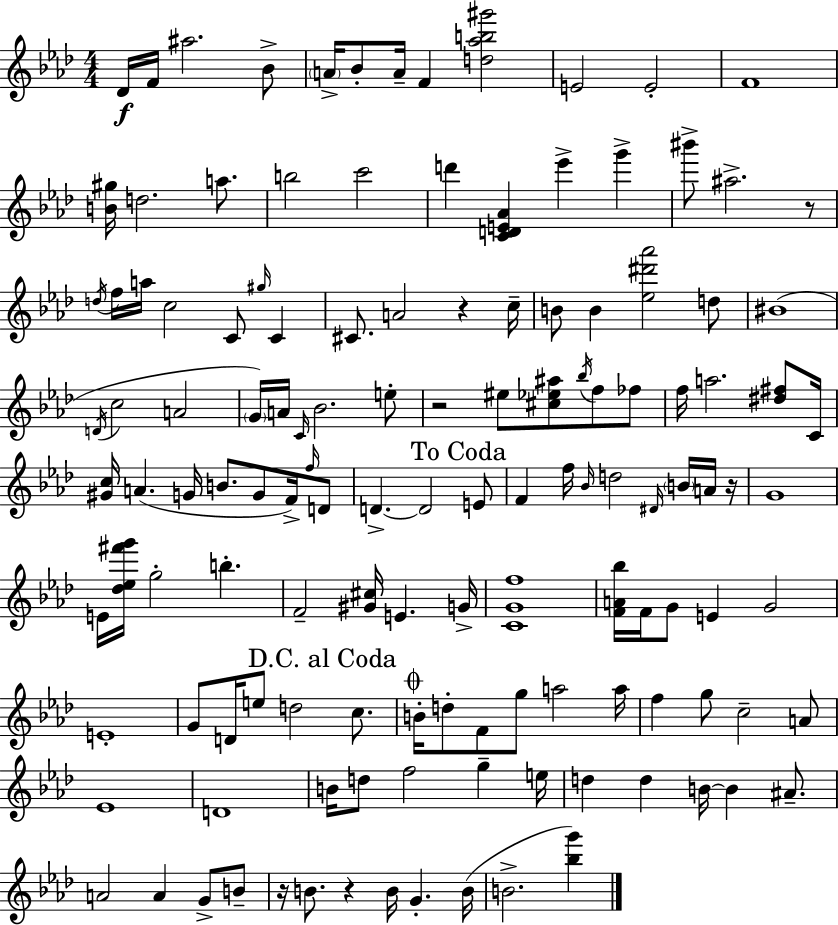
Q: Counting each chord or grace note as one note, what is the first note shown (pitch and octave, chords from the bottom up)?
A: Db4